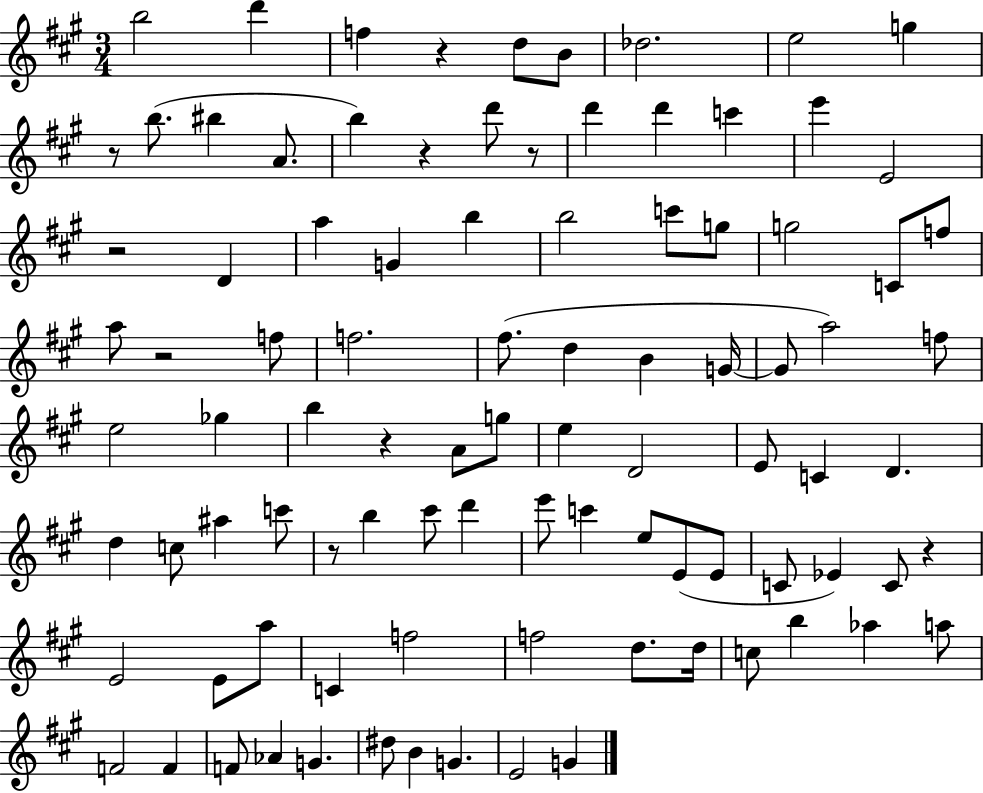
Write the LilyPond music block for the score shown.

{
  \clef treble
  \numericTimeSignature
  \time 3/4
  \key a \major
  b''2 d'''4 | f''4 r4 d''8 b'8 | des''2. | e''2 g''4 | \break r8 b''8.( bis''4 a'8. | b''4) r4 d'''8 r8 | d'''4 d'''4 c'''4 | e'''4 e'2 | \break r2 d'4 | a''4 g'4 b''4 | b''2 c'''8 g''8 | g''2 c'8 f''8 | \break a''8 r2 f''8 | f''2. | fis''8.( d''4 b'4 g'16~ | g'8 a''2) f''8 | \break e''2 ges''4 | b''4 r4 a'8 g''8 | e''4 d'2 | e'8 c'4 d'4. | \break d''4 c''8 ais''4 c'''8 | r8 b''4 cis'''8 d'''4 | e'''8 c'''4 e''8 e'8( e'8 | c'8 ees'4) c'8 r4 | \break e'2 e'8 a''8 | c'4 f''2 | f''2 d''8. d''16 | c''8 b''4 aes''4 a''8 | \break f'2 f'4 | f'8 aes'4 g'4. | dis''8 b'4 g'4. | e'2 g'4 | \break \bar "|."
}